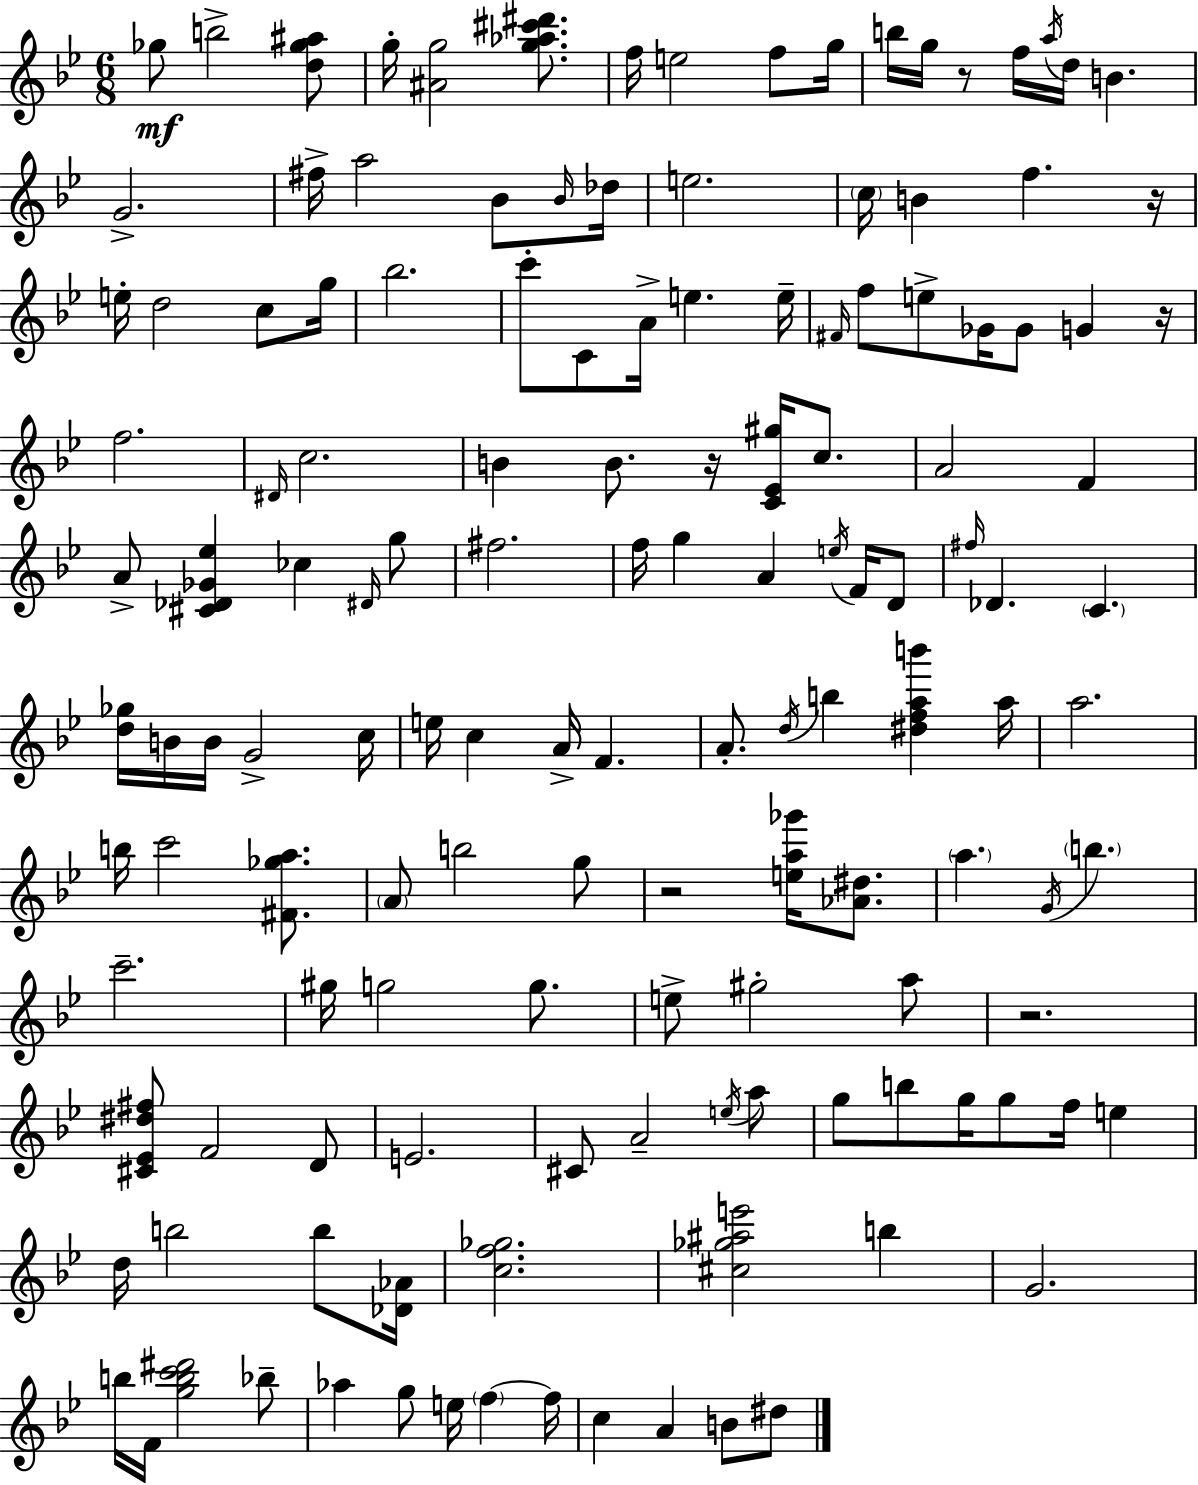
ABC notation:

X:1
T:
M:6/8
L:1/8
K:Bb
!mf!_g !accent!=b4 [d_g^a] | .g/2 [^Ag]4 [g_a^c'^d']3/2 | f/2 =e4 f g/2 | =b/2 g/2 z f/2 {/a/2} d/2 =B3 |
!accent!G6 | !accent!^f/2 a4 B {B/2} _d/2 | =e6 | c/2 =B2 f3 z/2 |
.=e/2 d4 c g/2 | b6 | .c' C !accent!A/2 =e3 !tenuto!=e/2 | {^F/2} =f !accent!=e _G/2 _G =G2 z/2 |
f6 | {^D/2} c6 | =B2 =B3/2 z/2 [CE^g]/2 c3/2 | A4 F2 |
!accent!A [^C_D_Ge]2 _c2 {^D/2} =g | ^f6 | f/2 g2 A2 {/=e/2} F/2 D | {^f/2} _D3 C3 |
[d_g]/2 =B/2 =B/2 !accent!=G4 c/2 | =e/2 c2 !accent!A/2 F3 | .A3/2 {/d/2} =b2 [^dfa=b']2 a/2 | a6 |
=b/2 c'4 [^F_ga]3/2 | A =b4 g | z4 [=ea_g']/2 [_A^d]3/2 | a3 {/G/2} =b3 |
!tenuto!c'6 | ^g/2 =g4 =g3/2 | !accent!=e .^g4 a | z6 |
[^CE^d^f] =F4 =D | =E6 | ^C !tenuto!A4 {/=e/2} a | g =b g/2 g f/2 =e2 |
d/2 =b4 =b [_D_A]/2 | [cf_g]6 | [^c_g^a=e']4 =b2 | G6 |
=b/2 F/2 [g=bc'^d']4 !tenuto!_b | _a2 g =e/2 f2- f/2 | c2 A2 =B ^d |]